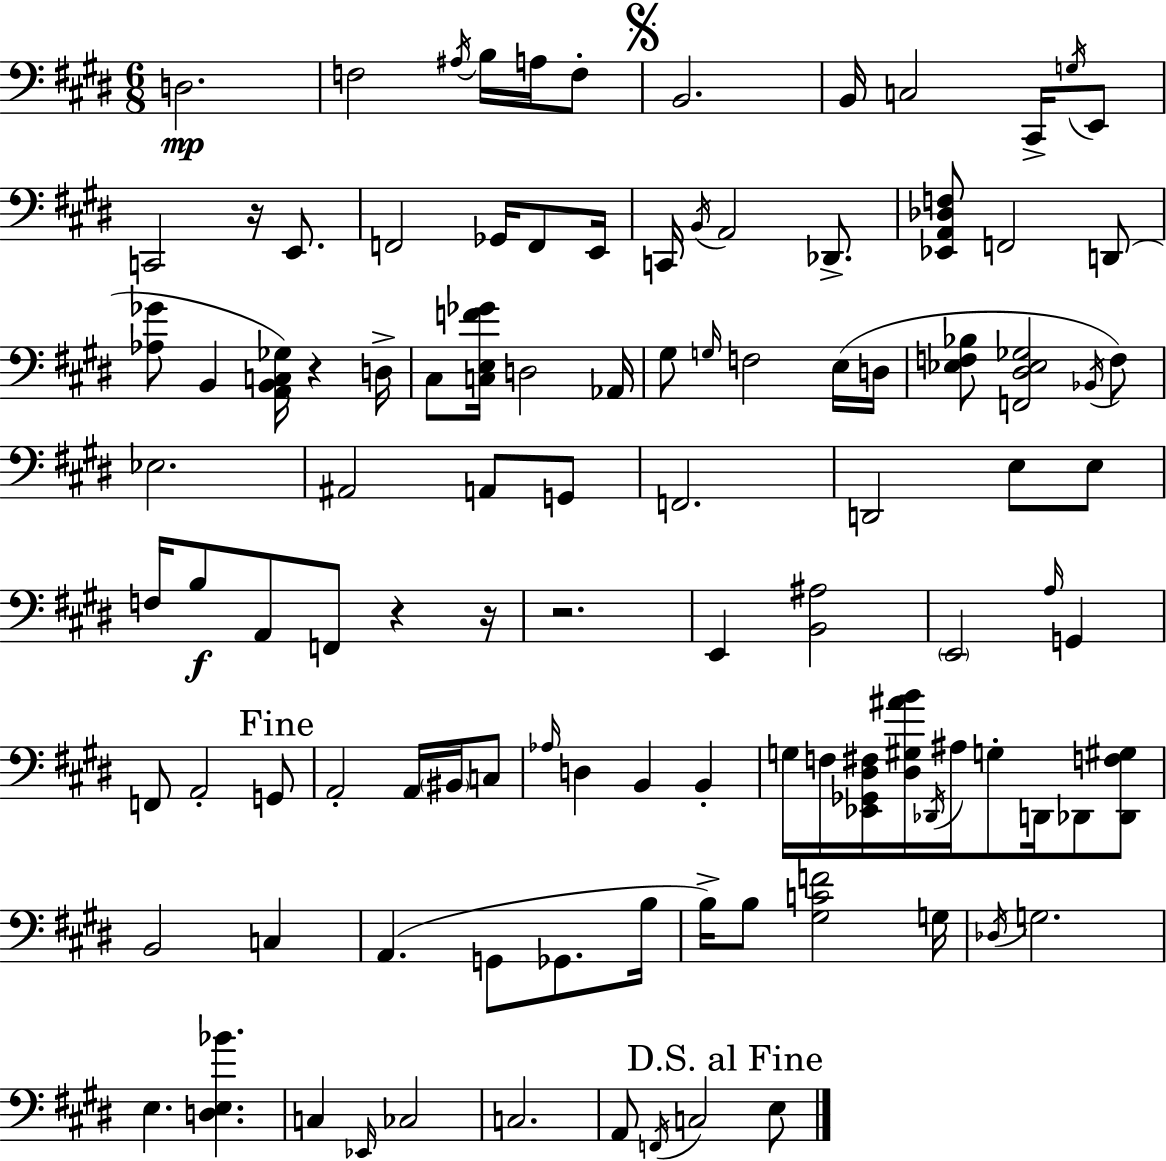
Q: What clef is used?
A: bass